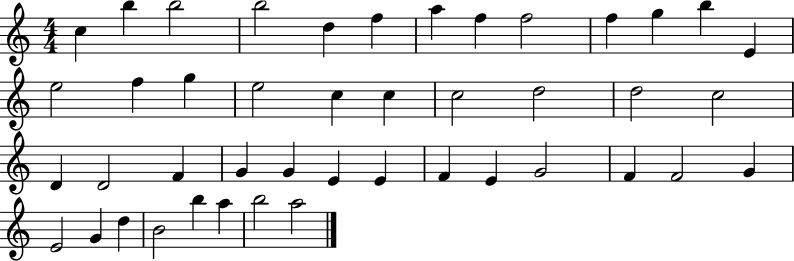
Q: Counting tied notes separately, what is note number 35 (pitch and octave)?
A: F4